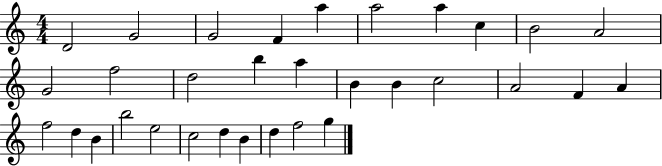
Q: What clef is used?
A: treble